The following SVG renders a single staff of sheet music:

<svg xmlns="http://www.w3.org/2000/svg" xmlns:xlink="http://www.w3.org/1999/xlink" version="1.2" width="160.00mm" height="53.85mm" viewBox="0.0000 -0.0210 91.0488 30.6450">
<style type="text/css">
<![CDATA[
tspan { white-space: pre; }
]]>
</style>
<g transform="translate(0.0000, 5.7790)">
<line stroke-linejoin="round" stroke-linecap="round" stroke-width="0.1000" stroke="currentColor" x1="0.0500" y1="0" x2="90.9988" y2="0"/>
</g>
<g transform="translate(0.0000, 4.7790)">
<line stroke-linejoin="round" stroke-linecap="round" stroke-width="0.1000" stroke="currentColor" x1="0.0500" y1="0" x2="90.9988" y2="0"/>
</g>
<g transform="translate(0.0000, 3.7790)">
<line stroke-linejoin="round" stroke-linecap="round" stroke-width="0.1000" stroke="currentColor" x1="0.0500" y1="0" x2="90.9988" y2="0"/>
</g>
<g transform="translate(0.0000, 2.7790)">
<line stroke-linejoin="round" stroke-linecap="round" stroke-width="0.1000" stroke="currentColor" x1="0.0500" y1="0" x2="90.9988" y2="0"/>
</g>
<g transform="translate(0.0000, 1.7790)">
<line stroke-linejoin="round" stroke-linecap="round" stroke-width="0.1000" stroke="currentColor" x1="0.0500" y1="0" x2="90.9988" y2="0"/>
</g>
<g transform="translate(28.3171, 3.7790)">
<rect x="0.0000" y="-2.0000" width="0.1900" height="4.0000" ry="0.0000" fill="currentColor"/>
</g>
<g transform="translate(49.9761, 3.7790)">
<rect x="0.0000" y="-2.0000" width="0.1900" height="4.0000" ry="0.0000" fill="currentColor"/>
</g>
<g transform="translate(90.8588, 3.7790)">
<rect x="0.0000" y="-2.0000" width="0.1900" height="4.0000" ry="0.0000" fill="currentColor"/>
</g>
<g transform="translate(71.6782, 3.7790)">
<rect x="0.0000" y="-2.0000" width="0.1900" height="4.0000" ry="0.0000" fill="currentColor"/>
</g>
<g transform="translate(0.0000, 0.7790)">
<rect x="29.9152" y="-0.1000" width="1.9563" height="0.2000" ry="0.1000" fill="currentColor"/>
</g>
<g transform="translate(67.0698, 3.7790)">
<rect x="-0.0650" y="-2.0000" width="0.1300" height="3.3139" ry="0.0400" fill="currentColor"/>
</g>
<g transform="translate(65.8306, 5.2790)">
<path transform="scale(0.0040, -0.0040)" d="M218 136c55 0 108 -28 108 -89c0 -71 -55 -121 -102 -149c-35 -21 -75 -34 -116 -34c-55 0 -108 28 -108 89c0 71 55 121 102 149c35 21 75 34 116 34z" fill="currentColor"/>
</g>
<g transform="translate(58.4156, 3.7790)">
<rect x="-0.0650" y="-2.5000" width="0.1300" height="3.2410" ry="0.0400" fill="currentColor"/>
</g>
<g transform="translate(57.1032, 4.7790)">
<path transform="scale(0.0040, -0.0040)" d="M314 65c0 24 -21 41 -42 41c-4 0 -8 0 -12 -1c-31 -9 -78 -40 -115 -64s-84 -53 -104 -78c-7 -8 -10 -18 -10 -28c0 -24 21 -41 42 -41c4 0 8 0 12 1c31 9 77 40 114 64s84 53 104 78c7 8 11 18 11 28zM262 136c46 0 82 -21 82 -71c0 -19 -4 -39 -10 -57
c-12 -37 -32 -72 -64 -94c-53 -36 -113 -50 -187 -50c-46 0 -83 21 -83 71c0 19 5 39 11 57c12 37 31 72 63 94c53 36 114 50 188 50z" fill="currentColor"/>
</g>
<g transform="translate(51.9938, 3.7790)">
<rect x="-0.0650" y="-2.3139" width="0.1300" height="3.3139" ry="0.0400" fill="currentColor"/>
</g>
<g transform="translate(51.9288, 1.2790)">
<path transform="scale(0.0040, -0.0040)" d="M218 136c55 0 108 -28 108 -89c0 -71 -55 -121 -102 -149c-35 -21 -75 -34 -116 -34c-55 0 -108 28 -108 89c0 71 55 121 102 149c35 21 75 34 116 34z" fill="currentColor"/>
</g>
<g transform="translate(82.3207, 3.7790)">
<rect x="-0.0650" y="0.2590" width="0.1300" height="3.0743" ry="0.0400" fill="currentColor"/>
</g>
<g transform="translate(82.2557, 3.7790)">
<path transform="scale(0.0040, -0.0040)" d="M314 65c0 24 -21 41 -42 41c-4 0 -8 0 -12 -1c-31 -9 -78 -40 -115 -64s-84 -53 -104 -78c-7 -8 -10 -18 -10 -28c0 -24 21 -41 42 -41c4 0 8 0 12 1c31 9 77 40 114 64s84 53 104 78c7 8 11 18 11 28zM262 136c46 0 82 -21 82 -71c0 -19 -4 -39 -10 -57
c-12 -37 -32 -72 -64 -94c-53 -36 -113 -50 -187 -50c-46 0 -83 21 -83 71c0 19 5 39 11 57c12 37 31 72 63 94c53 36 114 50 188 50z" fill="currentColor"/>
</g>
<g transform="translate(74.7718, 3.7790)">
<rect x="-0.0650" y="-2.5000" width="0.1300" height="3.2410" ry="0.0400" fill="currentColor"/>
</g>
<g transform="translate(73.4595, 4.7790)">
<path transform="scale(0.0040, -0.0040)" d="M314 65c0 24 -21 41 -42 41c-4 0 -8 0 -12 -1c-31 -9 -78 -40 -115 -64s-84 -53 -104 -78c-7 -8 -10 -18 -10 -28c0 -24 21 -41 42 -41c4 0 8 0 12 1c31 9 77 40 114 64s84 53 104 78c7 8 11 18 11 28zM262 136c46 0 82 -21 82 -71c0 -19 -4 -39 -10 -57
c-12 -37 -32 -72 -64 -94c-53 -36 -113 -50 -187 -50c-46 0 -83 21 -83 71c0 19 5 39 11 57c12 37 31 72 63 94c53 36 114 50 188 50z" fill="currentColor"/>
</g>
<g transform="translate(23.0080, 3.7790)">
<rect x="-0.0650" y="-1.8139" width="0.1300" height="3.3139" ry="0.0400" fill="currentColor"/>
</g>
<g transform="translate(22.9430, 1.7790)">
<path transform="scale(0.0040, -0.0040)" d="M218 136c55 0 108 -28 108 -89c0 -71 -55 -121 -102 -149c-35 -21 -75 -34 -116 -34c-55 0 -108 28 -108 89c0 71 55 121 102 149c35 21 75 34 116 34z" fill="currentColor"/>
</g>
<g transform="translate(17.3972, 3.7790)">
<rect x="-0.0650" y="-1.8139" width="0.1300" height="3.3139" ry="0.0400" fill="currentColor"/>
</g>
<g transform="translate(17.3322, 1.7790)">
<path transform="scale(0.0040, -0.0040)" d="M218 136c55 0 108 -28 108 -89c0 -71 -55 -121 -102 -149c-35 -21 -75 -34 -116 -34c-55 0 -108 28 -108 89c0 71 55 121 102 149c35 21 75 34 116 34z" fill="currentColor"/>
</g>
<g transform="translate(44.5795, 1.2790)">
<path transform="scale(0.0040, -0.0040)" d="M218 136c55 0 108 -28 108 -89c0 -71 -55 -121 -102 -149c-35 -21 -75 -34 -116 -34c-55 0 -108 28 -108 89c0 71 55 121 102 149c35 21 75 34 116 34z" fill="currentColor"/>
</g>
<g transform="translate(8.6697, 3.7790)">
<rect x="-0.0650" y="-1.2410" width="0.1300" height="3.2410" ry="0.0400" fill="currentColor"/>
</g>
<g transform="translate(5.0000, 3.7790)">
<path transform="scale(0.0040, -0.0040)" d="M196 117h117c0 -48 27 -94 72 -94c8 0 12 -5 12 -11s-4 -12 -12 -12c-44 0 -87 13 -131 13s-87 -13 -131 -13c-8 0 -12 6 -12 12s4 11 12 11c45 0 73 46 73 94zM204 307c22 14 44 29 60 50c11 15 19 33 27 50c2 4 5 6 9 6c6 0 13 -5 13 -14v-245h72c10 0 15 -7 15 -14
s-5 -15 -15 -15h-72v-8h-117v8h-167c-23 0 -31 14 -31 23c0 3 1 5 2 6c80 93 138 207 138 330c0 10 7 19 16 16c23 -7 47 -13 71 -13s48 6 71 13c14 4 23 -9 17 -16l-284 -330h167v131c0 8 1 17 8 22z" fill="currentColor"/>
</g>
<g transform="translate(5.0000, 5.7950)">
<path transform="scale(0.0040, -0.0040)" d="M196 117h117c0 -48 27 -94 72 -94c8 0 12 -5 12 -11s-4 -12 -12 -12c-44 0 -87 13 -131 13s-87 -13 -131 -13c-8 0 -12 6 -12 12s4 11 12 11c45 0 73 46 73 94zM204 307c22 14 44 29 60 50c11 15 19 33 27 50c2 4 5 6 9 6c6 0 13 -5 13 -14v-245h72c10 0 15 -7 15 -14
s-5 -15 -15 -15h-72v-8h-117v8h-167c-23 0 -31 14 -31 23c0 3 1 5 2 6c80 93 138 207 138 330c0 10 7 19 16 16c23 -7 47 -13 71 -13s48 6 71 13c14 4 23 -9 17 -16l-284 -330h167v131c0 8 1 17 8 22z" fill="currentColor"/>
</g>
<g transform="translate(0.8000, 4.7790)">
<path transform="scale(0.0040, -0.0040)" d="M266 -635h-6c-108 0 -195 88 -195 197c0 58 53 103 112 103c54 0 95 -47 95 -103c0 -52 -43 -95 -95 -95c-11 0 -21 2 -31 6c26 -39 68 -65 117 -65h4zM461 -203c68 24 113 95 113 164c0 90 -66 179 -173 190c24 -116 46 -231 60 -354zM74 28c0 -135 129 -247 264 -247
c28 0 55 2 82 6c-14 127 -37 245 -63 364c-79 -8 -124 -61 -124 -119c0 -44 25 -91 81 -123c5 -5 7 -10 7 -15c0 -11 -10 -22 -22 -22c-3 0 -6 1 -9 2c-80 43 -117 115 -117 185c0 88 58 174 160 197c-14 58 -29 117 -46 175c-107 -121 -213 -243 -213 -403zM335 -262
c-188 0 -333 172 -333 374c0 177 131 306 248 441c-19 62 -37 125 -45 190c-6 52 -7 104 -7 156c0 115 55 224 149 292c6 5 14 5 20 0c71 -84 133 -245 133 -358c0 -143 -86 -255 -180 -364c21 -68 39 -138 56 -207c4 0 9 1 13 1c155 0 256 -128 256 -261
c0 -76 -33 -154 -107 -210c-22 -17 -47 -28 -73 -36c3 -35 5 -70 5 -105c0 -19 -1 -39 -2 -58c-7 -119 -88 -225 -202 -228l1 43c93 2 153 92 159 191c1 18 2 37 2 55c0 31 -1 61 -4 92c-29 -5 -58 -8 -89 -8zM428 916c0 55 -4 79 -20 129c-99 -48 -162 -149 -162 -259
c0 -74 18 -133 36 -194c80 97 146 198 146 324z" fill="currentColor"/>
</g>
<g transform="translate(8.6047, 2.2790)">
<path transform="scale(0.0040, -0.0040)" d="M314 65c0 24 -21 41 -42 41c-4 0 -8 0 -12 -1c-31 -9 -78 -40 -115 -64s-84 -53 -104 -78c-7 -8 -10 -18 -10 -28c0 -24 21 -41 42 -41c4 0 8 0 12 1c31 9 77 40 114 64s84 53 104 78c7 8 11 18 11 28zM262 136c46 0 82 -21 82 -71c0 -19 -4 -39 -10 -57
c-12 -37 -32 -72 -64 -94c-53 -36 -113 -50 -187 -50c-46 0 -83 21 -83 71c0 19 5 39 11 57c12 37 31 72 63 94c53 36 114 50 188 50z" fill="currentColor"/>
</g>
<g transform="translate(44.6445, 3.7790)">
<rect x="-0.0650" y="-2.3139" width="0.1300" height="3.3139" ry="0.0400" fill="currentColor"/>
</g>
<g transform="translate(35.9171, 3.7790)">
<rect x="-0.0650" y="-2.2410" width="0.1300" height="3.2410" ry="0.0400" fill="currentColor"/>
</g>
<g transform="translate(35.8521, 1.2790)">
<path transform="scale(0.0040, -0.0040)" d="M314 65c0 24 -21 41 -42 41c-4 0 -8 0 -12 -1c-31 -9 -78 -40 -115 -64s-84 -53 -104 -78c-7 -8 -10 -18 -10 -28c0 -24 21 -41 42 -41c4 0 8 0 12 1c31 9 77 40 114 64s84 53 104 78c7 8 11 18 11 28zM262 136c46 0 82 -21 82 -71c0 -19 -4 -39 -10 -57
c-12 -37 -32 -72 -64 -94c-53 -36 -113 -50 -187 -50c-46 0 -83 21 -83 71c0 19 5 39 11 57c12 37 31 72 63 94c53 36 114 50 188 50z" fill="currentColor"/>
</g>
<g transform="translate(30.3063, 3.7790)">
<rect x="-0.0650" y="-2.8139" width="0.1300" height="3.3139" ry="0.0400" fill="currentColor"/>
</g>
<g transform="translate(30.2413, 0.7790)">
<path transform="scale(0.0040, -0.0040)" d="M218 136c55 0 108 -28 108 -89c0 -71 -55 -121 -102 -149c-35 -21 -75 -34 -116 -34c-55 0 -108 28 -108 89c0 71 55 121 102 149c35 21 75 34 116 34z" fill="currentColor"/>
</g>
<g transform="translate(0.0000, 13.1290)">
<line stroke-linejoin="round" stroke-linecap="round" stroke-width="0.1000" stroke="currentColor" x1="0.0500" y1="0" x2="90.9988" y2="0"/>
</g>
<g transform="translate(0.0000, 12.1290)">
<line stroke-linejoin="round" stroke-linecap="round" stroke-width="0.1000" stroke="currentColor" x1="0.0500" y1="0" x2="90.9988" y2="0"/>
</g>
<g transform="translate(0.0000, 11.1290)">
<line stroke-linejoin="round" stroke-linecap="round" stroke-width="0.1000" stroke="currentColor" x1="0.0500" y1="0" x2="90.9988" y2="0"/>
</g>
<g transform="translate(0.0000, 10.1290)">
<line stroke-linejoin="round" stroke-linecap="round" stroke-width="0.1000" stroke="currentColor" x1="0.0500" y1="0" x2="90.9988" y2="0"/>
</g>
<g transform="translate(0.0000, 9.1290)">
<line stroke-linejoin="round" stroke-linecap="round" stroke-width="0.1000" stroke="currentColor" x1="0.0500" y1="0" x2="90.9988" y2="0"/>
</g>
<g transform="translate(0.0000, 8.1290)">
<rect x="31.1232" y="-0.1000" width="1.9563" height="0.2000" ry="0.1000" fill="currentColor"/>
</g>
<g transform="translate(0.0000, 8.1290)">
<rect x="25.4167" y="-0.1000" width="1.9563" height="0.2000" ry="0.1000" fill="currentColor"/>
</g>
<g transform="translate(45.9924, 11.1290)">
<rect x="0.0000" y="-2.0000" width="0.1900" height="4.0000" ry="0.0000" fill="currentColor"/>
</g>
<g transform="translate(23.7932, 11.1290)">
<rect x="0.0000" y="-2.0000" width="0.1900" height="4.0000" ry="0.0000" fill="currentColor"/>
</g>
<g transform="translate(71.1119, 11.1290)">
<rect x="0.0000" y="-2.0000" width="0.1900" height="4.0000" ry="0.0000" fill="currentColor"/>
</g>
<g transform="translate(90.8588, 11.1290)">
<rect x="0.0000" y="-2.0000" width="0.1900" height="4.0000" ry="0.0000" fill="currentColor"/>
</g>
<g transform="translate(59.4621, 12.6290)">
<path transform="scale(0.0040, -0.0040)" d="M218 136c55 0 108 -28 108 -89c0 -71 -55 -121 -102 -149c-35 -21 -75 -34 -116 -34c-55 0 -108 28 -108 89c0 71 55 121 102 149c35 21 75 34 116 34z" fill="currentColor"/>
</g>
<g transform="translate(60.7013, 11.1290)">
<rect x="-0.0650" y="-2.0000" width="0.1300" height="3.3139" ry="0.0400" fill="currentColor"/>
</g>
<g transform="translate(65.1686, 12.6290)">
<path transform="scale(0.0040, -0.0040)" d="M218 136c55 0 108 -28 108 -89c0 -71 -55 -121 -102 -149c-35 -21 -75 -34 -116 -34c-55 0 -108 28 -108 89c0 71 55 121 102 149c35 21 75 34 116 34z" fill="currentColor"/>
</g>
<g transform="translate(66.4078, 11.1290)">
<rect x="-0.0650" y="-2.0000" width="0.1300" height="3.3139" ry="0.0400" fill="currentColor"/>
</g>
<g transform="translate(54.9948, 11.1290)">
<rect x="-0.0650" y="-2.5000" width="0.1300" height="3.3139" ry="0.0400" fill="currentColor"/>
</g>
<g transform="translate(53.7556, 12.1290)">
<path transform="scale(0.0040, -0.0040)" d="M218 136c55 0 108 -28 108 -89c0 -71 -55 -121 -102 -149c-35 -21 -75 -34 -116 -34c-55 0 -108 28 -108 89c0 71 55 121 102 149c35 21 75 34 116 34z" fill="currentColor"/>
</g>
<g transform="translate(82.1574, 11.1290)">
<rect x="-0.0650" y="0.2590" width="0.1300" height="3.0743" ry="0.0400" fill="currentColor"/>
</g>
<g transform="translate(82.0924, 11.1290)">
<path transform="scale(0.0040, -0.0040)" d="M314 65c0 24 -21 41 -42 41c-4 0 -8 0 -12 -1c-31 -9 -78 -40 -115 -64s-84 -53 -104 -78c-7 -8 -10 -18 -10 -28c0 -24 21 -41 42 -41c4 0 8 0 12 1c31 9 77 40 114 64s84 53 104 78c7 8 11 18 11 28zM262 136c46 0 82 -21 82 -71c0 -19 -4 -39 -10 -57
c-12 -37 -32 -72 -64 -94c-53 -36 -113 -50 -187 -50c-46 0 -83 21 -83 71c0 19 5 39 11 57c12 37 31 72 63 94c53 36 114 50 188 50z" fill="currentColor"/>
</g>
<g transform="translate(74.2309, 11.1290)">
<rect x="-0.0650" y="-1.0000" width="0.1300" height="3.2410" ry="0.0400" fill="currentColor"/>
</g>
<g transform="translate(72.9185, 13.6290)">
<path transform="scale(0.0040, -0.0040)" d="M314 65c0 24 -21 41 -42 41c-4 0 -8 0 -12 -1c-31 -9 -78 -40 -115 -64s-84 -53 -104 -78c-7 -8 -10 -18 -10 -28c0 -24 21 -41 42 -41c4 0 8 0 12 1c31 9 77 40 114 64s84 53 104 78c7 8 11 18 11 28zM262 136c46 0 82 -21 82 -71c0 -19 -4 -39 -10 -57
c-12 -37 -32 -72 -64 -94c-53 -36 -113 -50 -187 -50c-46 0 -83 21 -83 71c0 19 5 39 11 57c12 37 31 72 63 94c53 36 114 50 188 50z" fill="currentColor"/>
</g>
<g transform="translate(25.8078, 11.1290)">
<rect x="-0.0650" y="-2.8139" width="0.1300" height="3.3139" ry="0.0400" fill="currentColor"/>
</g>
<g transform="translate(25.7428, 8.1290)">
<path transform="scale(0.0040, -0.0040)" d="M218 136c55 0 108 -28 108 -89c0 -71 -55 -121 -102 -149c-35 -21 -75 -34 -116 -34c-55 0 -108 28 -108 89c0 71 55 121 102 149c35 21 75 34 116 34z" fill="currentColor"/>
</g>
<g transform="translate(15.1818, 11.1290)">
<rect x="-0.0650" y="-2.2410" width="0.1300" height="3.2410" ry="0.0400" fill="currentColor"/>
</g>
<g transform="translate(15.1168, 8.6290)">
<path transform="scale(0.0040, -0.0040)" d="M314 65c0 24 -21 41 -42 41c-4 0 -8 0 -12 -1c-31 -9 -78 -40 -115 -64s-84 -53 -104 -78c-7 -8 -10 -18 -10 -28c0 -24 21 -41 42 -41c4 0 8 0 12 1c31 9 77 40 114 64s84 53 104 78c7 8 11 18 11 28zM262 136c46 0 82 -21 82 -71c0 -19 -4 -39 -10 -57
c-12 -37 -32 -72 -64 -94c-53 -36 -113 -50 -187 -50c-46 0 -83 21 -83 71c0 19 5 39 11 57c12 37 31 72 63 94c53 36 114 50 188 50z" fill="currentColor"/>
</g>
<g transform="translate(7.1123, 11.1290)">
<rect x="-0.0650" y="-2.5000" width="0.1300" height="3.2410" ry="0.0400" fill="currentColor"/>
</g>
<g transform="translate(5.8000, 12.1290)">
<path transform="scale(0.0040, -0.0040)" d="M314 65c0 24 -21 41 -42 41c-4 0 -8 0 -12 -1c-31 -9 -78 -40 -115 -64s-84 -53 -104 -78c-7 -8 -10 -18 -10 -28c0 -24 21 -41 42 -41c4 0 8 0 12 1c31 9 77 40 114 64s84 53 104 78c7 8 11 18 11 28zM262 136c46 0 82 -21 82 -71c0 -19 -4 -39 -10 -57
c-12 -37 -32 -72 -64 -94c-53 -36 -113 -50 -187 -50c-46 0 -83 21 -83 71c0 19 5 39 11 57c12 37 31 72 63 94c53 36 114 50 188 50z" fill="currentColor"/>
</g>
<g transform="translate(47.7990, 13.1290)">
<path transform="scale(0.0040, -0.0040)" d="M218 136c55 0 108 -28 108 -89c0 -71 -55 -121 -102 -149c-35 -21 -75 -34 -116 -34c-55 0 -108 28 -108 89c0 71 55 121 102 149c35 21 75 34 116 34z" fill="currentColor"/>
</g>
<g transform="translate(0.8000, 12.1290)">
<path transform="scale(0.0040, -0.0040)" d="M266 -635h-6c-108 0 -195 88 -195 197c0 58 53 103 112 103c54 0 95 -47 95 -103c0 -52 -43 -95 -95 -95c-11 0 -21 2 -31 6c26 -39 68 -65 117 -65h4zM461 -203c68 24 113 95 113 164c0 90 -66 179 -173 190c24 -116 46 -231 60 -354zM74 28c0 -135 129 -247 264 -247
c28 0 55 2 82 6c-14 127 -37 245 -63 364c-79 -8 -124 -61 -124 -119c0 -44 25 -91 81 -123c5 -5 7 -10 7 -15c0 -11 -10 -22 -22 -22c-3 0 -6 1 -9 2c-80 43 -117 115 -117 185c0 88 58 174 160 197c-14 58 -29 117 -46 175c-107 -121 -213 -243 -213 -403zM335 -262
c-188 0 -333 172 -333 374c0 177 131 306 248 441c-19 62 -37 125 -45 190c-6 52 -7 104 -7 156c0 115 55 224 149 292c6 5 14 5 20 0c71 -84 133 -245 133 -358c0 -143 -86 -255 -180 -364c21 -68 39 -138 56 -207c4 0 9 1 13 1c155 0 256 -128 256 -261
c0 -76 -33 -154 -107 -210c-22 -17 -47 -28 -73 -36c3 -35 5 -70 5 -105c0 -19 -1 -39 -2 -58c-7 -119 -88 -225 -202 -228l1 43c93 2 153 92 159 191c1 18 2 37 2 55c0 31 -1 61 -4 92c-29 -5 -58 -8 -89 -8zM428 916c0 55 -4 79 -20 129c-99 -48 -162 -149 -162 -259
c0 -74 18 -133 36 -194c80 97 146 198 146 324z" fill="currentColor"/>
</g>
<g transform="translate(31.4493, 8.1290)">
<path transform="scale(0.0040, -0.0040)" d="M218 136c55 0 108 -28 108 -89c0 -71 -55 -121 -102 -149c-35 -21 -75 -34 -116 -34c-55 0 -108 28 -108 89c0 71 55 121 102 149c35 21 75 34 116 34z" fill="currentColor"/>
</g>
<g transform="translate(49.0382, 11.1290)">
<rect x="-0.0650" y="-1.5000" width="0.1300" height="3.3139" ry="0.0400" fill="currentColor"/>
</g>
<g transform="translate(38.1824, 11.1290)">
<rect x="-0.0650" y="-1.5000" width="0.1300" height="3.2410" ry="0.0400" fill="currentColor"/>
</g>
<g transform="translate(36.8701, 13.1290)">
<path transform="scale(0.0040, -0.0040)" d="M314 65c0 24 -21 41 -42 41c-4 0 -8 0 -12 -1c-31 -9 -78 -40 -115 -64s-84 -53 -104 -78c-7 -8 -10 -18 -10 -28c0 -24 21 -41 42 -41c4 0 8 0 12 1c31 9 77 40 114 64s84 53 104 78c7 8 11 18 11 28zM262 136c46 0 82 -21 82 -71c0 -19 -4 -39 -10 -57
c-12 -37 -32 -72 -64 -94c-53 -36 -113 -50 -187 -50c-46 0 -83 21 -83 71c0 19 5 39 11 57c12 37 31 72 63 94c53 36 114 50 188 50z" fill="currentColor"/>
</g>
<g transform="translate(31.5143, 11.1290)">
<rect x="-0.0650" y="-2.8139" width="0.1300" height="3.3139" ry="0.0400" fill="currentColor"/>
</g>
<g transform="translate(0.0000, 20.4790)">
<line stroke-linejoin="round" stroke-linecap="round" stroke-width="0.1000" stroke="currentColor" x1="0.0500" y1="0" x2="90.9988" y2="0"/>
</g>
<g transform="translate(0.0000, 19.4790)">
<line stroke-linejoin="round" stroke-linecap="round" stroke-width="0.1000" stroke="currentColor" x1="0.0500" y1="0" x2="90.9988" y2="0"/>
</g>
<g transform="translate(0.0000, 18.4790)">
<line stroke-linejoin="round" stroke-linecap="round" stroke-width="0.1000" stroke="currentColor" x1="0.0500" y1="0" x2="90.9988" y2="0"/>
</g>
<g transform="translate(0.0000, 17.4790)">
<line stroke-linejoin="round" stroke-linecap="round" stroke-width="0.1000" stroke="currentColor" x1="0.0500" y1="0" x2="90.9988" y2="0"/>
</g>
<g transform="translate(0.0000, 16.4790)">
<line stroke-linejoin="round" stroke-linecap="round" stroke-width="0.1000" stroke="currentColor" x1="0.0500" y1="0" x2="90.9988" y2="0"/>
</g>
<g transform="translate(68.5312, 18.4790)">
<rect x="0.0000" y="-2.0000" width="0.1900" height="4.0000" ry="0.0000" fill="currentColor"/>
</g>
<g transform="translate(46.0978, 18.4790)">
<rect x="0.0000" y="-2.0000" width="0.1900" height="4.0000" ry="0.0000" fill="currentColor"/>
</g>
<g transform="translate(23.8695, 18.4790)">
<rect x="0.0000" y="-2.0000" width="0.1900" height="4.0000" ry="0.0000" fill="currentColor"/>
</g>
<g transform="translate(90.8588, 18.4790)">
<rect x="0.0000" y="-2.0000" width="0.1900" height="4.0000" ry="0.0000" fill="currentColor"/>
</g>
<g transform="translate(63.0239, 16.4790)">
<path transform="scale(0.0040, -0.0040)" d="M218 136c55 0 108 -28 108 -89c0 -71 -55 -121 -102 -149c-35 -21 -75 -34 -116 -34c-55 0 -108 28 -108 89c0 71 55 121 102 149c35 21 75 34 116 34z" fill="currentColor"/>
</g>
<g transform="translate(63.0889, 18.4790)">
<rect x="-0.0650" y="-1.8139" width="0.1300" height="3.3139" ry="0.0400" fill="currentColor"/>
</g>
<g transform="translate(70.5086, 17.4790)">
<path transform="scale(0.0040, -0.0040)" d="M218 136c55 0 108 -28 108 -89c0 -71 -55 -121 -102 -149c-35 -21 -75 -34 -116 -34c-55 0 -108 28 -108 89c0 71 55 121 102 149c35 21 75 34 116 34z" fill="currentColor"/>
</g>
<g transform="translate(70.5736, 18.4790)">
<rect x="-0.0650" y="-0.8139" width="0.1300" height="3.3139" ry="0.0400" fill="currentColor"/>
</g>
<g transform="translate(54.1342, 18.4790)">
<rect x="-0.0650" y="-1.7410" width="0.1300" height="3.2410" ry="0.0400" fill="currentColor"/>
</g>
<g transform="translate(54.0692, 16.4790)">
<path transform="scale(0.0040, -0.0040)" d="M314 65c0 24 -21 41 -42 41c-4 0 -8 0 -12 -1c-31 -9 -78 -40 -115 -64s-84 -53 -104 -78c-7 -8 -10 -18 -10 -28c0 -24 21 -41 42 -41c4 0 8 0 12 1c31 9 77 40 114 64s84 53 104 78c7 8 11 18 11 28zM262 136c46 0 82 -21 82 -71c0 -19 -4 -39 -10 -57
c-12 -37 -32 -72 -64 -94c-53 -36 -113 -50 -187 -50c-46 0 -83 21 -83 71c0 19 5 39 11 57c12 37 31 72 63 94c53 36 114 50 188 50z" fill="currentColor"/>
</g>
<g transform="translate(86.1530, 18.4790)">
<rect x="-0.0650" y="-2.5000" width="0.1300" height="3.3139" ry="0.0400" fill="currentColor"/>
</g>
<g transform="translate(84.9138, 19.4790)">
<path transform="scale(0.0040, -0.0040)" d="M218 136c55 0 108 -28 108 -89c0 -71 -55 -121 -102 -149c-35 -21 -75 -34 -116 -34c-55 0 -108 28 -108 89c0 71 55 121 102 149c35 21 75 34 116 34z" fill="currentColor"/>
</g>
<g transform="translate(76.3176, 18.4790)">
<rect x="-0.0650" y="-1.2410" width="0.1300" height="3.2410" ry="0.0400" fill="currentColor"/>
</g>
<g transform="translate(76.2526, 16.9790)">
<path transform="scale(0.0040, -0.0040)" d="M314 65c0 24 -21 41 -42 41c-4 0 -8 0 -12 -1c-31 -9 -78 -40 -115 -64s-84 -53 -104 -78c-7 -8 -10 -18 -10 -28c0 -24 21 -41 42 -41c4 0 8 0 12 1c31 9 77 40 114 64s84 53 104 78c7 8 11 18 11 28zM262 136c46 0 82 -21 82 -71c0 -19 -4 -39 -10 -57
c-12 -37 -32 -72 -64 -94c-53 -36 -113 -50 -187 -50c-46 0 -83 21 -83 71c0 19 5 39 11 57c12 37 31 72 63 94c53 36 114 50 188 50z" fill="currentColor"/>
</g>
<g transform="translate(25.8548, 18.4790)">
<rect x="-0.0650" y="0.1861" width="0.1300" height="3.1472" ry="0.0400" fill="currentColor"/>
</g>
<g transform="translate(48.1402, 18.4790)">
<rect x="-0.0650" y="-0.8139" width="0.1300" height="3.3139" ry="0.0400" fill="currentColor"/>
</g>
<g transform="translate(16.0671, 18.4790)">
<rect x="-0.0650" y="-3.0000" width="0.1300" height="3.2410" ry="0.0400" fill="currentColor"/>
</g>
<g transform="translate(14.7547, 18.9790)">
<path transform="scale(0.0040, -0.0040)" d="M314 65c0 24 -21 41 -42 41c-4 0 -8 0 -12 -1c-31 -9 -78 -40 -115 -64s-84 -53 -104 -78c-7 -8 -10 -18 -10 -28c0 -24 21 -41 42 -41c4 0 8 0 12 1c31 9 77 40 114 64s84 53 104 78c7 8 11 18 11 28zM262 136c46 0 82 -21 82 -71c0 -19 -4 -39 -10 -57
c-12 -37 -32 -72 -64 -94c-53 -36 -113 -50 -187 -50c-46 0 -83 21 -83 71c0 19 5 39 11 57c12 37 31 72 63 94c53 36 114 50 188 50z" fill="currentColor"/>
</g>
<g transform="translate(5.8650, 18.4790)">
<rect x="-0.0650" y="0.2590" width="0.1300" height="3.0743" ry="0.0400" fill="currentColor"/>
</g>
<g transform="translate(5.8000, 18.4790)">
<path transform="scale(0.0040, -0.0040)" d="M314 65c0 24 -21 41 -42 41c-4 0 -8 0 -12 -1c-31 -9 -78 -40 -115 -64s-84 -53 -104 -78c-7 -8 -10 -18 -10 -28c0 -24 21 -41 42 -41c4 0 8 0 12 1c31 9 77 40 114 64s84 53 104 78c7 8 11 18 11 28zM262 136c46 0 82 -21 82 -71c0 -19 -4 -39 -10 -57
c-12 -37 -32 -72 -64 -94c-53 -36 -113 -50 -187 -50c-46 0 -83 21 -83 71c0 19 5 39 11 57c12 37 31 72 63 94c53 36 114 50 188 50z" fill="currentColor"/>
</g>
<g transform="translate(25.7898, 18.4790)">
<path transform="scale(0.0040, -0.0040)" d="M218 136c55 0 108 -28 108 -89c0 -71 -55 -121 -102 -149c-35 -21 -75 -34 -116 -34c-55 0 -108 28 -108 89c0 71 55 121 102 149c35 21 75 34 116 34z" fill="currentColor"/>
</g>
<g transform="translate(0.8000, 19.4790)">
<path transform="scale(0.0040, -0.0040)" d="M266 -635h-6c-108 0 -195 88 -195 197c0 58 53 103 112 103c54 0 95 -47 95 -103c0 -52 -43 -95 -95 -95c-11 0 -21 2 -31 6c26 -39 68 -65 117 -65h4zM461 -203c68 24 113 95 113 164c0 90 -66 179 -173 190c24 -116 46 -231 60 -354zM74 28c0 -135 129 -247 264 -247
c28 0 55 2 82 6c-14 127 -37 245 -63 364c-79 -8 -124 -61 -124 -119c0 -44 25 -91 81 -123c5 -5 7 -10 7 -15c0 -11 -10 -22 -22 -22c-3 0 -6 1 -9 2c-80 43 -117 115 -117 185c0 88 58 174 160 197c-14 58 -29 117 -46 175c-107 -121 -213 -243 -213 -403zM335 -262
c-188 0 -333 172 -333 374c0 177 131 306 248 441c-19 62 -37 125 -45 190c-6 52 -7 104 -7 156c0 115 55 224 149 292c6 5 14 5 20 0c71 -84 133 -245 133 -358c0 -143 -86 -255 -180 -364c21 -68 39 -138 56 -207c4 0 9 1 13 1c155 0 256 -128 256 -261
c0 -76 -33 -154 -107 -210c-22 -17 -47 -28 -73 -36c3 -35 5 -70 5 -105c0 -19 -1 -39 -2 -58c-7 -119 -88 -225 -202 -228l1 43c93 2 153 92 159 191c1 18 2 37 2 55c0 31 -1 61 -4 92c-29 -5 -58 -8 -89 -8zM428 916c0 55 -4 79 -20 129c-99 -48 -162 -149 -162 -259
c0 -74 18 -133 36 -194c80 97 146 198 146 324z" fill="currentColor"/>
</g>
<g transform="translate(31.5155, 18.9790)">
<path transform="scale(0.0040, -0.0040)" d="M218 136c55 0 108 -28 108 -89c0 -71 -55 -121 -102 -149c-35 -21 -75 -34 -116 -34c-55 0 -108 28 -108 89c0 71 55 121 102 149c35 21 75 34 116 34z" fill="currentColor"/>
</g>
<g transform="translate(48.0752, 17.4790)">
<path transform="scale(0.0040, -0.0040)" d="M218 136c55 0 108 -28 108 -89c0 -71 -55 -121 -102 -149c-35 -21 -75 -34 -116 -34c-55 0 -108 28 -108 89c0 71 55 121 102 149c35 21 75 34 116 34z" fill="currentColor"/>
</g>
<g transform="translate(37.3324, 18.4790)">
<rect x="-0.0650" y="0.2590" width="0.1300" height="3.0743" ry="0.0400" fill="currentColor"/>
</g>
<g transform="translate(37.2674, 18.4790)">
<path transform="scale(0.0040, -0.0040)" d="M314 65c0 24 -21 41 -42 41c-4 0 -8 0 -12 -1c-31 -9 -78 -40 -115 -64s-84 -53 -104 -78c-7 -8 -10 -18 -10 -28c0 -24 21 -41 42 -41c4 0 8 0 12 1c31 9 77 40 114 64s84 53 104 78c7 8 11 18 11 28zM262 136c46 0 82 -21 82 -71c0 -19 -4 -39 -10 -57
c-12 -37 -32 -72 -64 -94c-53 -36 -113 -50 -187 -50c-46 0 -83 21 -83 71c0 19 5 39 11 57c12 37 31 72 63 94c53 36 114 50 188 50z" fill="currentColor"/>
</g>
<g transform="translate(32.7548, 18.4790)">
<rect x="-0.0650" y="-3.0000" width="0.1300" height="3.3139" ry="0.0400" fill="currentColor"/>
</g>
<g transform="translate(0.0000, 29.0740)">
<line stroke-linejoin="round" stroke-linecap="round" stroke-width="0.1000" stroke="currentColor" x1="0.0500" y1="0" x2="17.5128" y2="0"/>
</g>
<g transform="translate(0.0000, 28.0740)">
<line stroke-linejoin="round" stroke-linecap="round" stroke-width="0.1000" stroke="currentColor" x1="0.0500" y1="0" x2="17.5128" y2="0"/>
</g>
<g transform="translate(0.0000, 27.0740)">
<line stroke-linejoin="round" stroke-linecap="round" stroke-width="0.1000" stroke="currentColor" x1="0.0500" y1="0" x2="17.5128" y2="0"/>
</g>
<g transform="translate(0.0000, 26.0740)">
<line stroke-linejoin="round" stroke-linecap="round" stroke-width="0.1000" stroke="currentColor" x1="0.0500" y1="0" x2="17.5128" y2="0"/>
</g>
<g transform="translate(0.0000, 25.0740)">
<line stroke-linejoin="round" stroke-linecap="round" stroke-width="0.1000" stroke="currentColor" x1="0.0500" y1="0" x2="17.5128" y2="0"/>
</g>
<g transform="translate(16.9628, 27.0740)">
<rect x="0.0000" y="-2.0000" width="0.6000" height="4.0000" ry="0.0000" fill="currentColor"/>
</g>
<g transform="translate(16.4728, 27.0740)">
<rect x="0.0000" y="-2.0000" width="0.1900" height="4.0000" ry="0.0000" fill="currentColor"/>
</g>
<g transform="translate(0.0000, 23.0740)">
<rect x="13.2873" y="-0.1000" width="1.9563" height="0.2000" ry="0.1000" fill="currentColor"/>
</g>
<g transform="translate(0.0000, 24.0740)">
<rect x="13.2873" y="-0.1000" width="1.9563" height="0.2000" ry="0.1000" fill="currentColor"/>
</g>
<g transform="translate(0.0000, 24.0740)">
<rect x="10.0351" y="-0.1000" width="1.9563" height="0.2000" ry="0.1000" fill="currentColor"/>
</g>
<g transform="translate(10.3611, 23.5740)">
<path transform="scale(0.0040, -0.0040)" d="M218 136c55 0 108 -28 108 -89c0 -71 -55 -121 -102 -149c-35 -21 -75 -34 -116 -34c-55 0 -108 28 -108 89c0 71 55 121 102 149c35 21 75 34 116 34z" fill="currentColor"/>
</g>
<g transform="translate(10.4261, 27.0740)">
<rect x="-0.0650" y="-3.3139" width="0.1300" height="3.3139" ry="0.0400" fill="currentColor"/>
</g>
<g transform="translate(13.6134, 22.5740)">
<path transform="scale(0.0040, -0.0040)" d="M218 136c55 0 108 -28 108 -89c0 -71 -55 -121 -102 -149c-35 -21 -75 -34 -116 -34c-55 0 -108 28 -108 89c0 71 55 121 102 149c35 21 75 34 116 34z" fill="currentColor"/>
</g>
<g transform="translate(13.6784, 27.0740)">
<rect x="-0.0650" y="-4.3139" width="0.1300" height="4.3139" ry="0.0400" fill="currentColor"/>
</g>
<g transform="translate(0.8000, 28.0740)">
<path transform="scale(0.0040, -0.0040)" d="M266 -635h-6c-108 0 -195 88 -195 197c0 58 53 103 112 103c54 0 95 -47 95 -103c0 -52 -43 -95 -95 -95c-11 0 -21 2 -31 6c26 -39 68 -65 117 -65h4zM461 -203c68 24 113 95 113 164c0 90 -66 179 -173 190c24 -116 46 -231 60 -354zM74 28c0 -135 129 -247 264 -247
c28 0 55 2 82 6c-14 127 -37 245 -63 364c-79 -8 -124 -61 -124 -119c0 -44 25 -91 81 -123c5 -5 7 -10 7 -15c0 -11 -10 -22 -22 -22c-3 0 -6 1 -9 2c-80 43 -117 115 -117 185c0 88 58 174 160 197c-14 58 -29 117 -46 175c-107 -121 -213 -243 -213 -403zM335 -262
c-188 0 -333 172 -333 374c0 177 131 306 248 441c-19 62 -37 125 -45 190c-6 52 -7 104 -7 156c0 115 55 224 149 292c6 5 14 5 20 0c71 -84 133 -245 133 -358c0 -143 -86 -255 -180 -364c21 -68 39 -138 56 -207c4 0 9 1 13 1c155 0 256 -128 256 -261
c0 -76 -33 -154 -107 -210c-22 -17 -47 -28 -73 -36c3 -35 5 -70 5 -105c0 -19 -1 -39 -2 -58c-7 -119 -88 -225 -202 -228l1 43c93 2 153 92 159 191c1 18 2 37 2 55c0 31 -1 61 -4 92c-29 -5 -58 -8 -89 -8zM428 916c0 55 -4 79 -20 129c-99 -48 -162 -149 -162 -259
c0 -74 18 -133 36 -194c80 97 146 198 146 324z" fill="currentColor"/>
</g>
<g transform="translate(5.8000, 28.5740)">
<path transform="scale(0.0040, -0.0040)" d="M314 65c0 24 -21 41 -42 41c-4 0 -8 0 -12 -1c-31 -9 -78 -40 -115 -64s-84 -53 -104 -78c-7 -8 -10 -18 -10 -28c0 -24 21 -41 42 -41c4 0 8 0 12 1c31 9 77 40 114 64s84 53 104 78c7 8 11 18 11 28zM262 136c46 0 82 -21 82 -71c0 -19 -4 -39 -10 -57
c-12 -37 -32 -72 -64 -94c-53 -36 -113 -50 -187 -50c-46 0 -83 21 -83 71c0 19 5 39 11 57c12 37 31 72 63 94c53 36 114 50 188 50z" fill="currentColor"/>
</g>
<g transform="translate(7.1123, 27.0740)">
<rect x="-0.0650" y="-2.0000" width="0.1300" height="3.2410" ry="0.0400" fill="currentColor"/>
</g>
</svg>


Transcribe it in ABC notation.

X:1
T:
M:4/4
L:1/8
K:C
e4 f2 f2 | a2 g4 g2 | g2 G4 F2 | G4 B4 |
G4 g4 | a2 a2 E4 | E2 G2 F2 F2 | D4 B4 |
B4 A4 | B2 A2 B4 | d2 f4 f2 | d2 e4 G2 |
F4 b2 d'2 |]